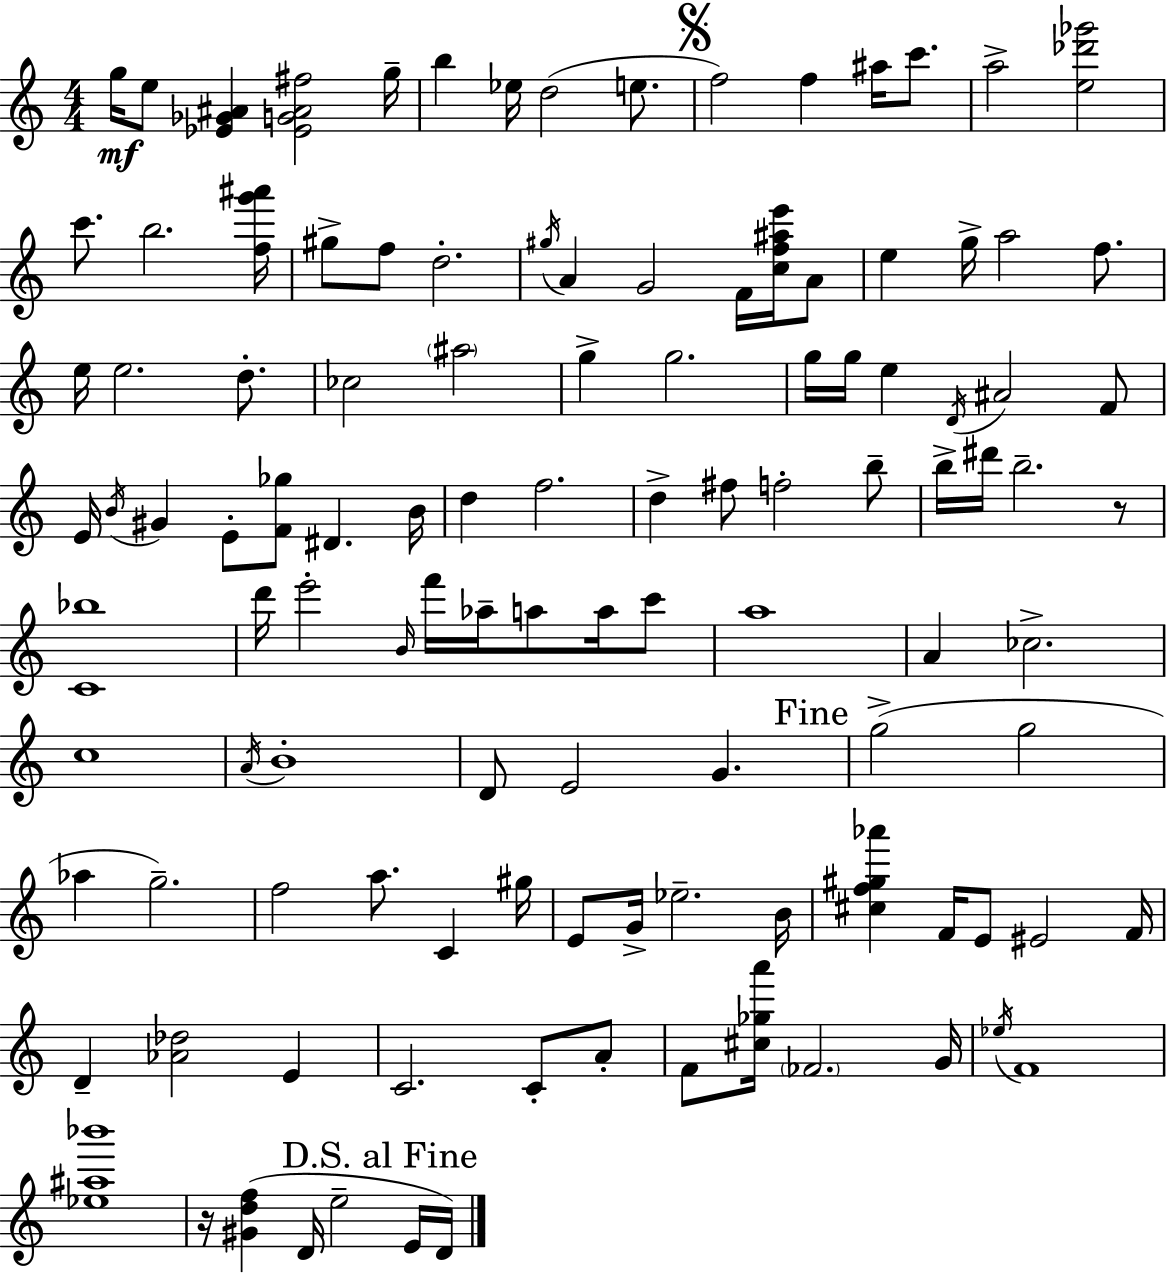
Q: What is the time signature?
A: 4/4